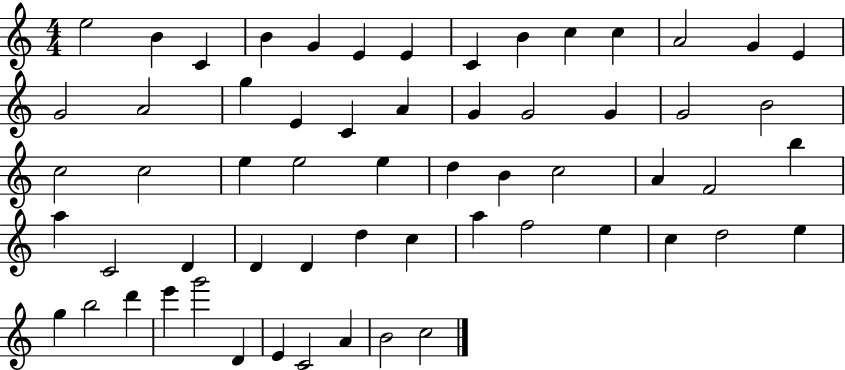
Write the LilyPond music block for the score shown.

{
  \clef treble
  \numericTimeSignature
  \time 4/4
  \key c \major
  e''2 b'4 c'4 | b'4 g'4 e'4 e'4 | c'4 b'4 c''4 c''4 | a'2 g'4 e'4 | \break g'2 a'2 | g''4 e'4 c'4 a'4 | g'4 g'2 g'4 | g'2 b'2 | \break c''2 c''2 | e''4 e''2 e''4 | d''4 b'4 c''2 | a'4 f'2 b''4 | \break a''4 c'2 d'4 | d'4 d'4 d''4 c''4 | a''4 f''2 e''4 | c''4 d''2 e''4 | \break g''4 b''2 d'''4 | e'''4 g'''2 d'4 | e'4 c'2 a'4 | b'2 c''2 | \break \bar "|."
}